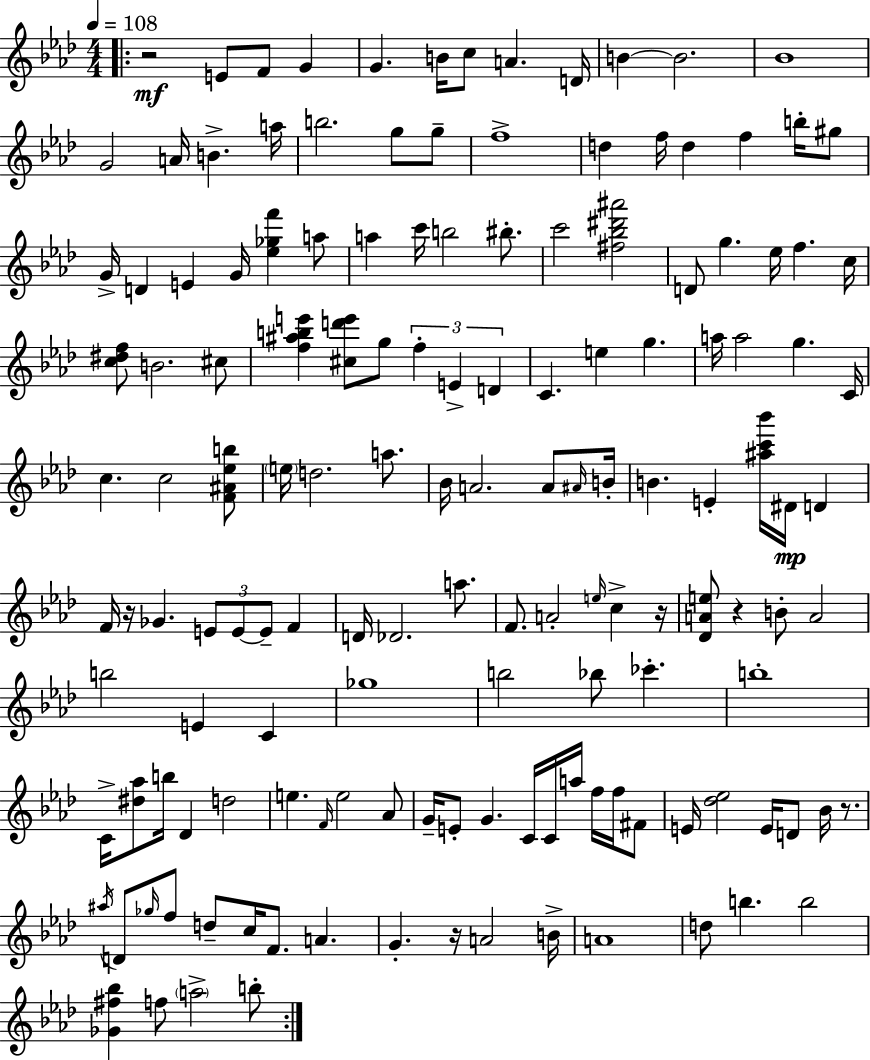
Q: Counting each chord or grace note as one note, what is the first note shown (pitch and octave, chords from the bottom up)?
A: E4